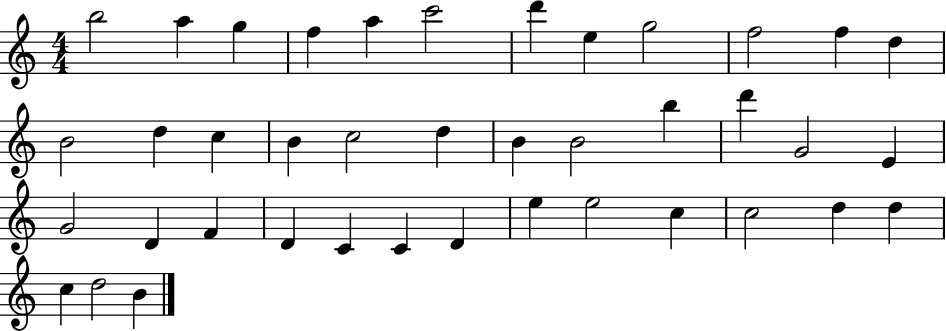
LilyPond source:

{
  \clef treble
  \numericTimeSignature
  \time 4/4
  \key c \major
  b''2 a''4 g''4 | f''4 a''4 c'''2 | d'''4 e''4 g''2 | f''2 f''4 d''4 | \break b'2 d''4 c''4 | b'4 c''2 d''4 | b'4 b'2 b''4 | d'''4 g'2 e'4 | \break g'2 d'4 f'4 | d'4 c'4 c'4 d'4 | e''4 e''2 c''4 | c''2 d''4 d''4 | \break c''4 d''2 b'4 | \bar "|."
}